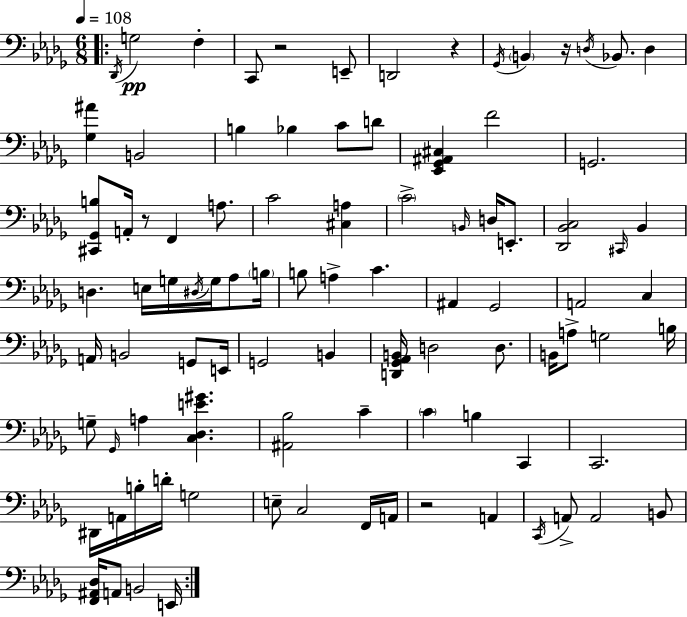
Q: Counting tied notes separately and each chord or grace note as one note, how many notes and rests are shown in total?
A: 93